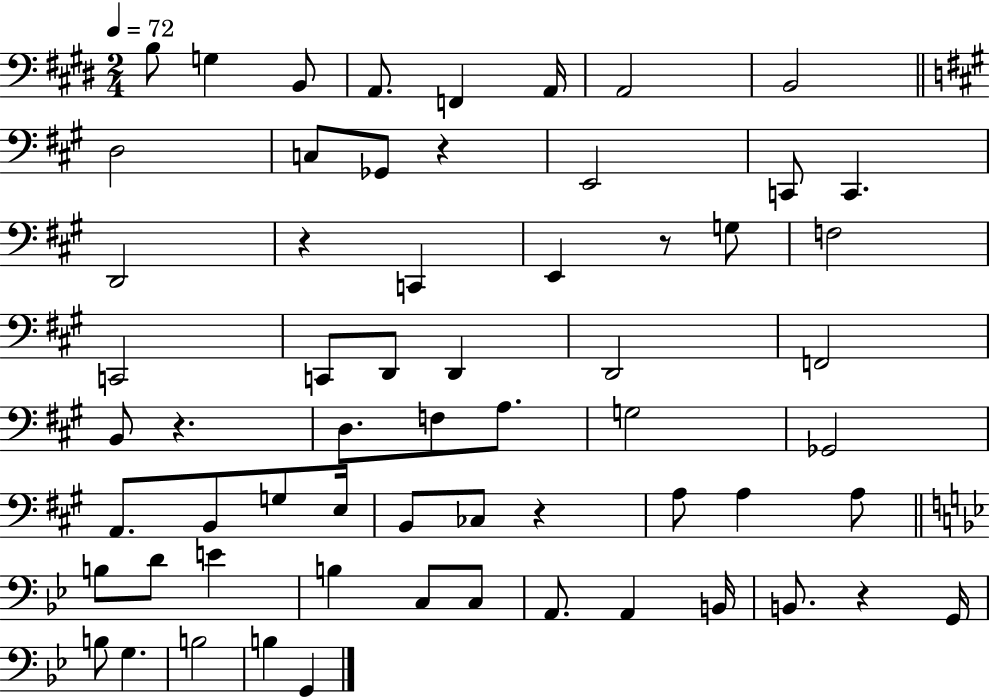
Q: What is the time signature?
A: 2/4